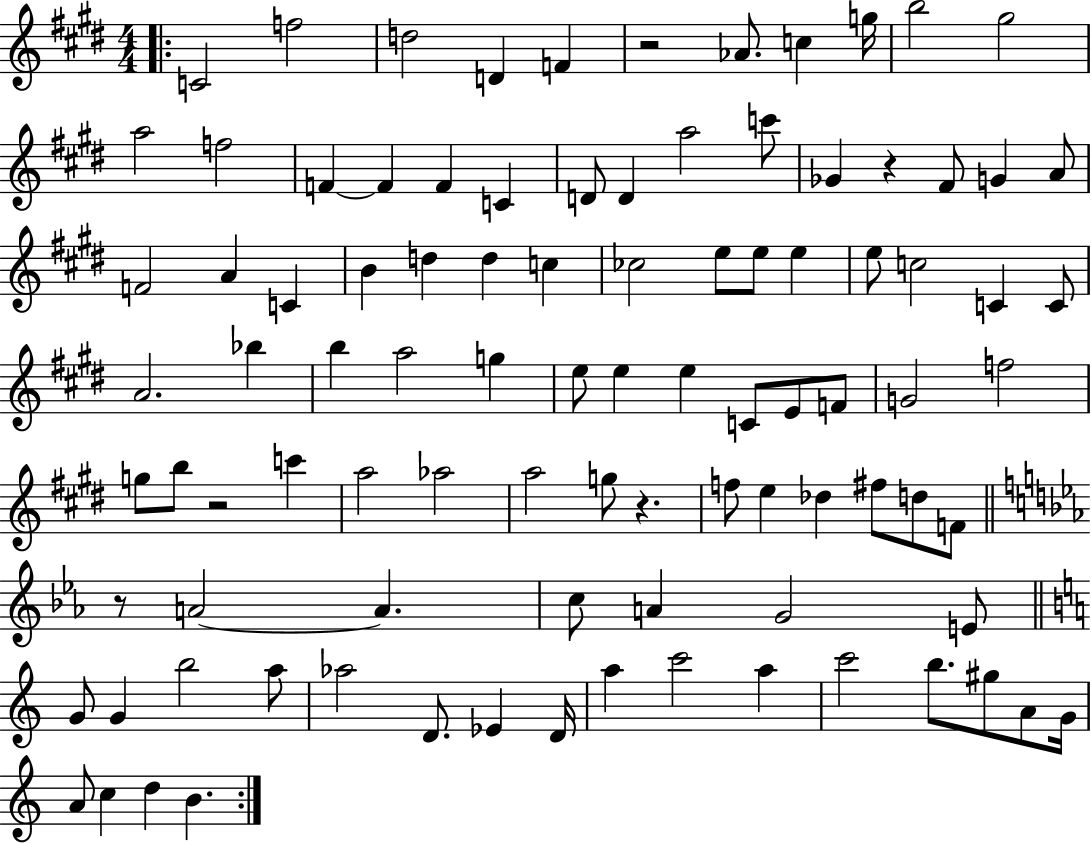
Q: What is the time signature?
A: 4/4